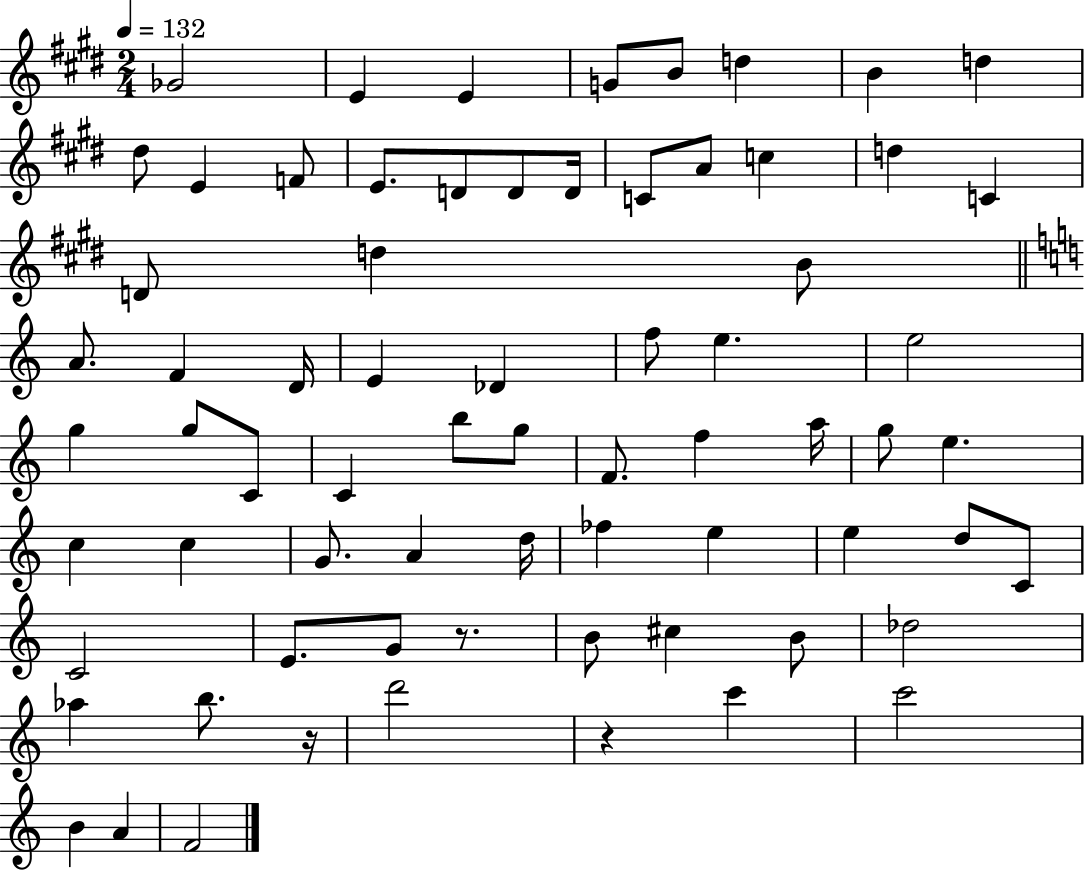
X:1
T:
M:2/4
L:1/8
Q:1/4=132
K:E
_G4 | E2 E2 | =G B =d2 | B2 =d2 |
d E2 =F | E3/2 =D =D =D/2 | =C A =c2 | =d2 =C2 |
=D =d2 B ||
K:C
A3/2 F2 D/2 | E2 _D2 | f e3 | e4 |
g2 g C | C2 b g | F3/2 f2 a/2 | g e3 |
c2 c2 | G3/2 A2 d/2 | _f2 e2 | e2 d C |
C4 | E3/2 G z3/2 | B ^c2 B | _d4 |
_a2 b3/2 z/2 | d'4 | z2 c'2 | c'4 |
B2 A2 | F4 |]